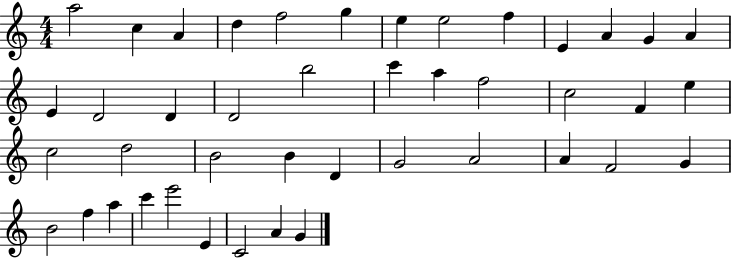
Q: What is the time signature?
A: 4/4